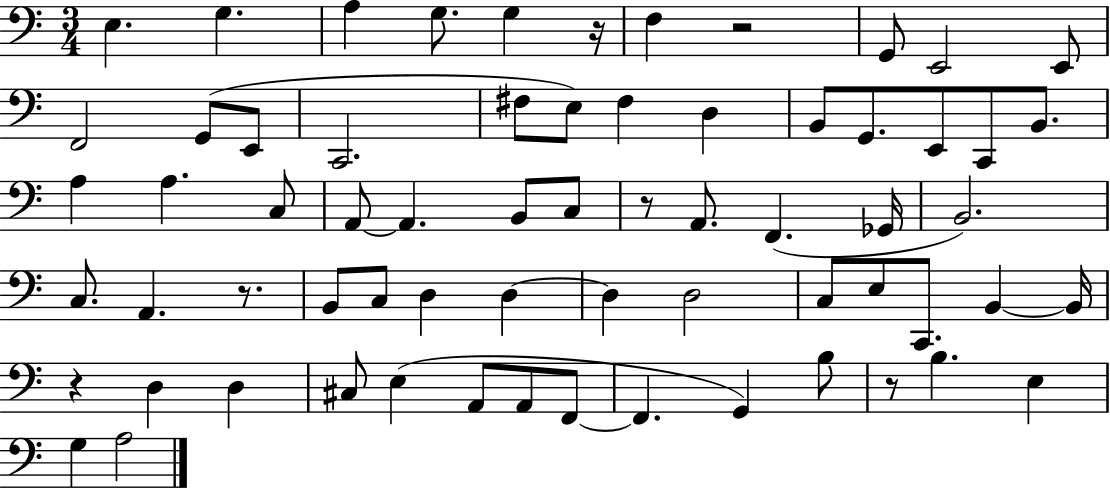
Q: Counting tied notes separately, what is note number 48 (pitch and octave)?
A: D3